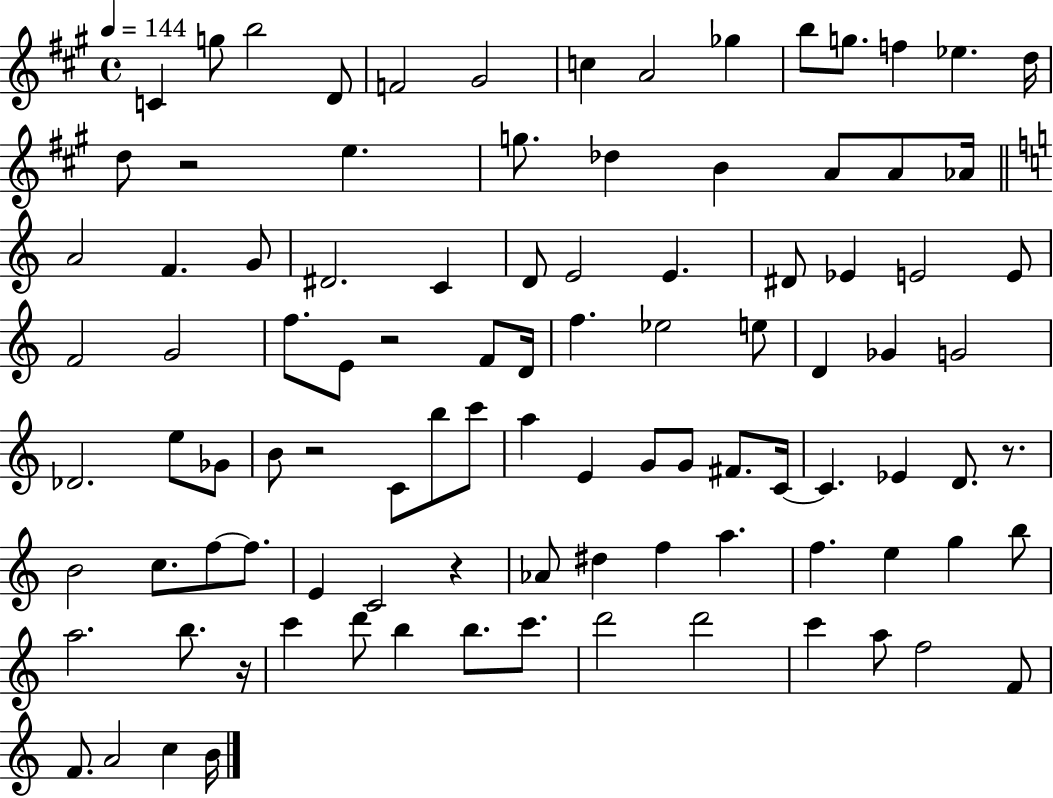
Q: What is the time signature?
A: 4/4